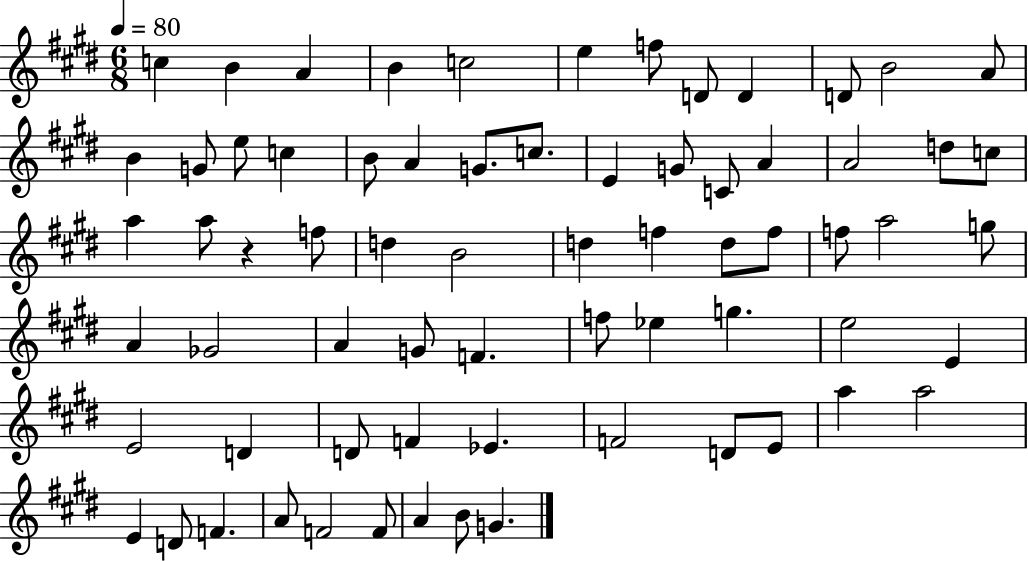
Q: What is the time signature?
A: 6/8